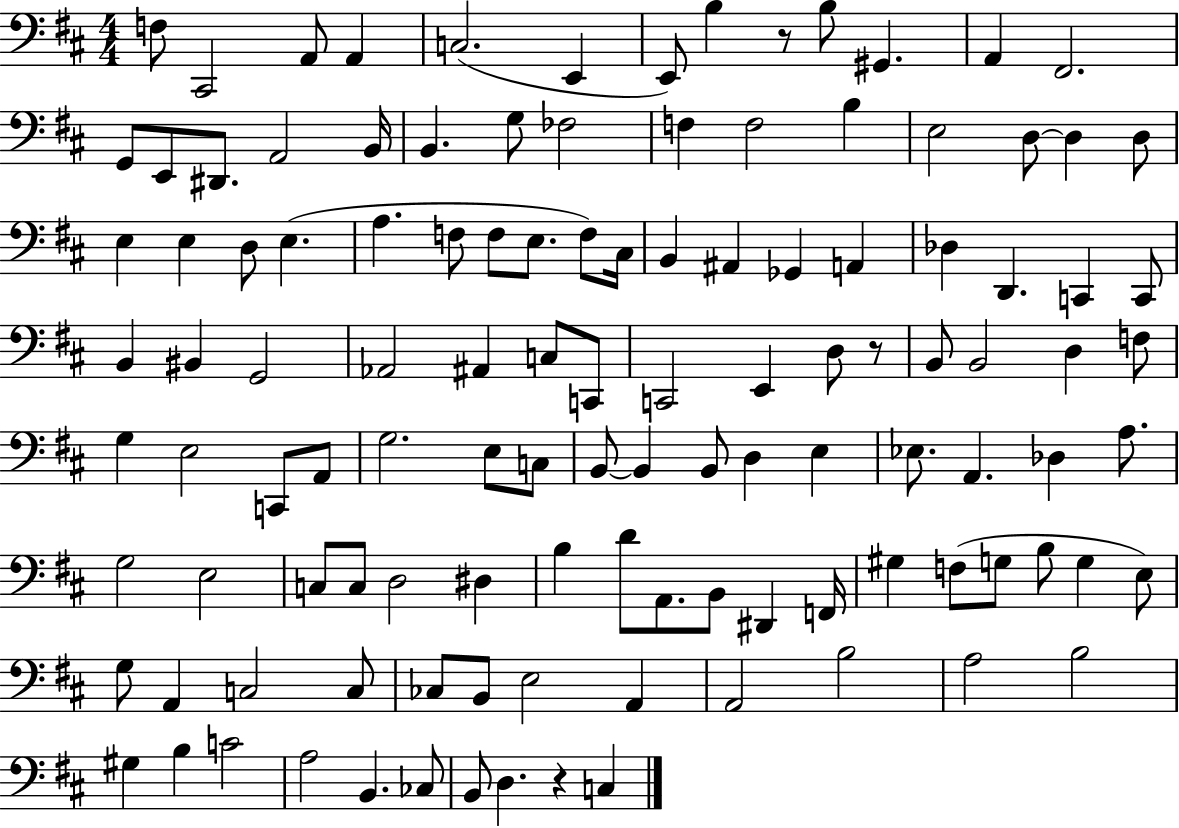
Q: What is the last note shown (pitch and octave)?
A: C3